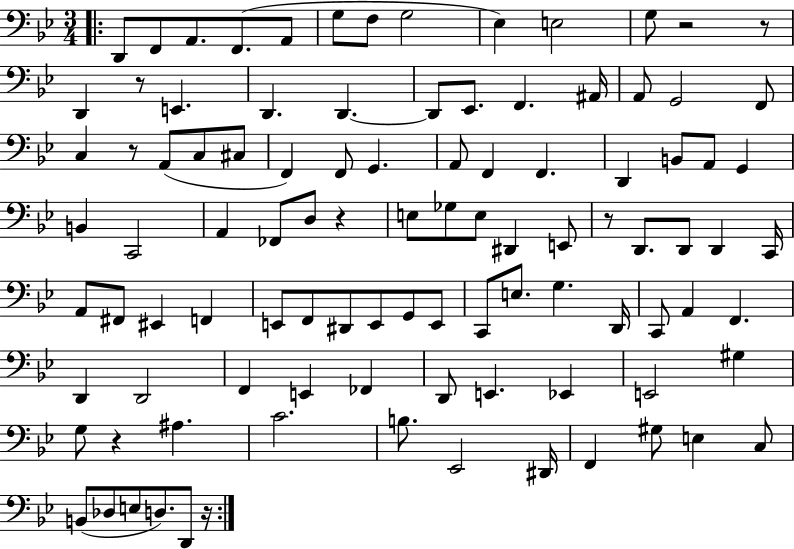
{
  \clef bass
  \numericTimeSignature
  \time 3/4
  \key bes \major
  \repeat volta 2 { \bar ".|:" d,8 f,8 a,8. f,8.( a,8 | g8 f8 g2 | ees4) e2 | g8 r2 r8 | \break d,4 r8 e,4. | d,4. d,4.~ | d,8 ees,8. f,4. ais,16 | a,8 g,2 f,8 | \break c4 r8 a,8( c8 cis8 | f,4) f,8 g,4. | a,8 f,4 f,4. | d,4 b,8 a,8 g,4 | \break b,4 c,2 | a,4 fes,8 d8 r4 | e8 ges8 e8 dis,4 e,8 | r8 d,8. d,8 d,4 c,16 | \break a,8 fis,8 eis,4 f,4 | e,8 f,8 dis,8 e,8 g,8 e,8 | c,8 e8. g4. d,16 | c,8 a,4 f,4. | \break d,4 d,2 | f,4 e,4 fes,4 | d,8 e,4. ees,4 | e,2 gis4 | \break g8 r4 ais4. | c'2. | b8. ees,2 dis,16 | f,4 gis8 e4 c8 | \break b,8( des8 e8 d8.) d,8 r16 | }
}